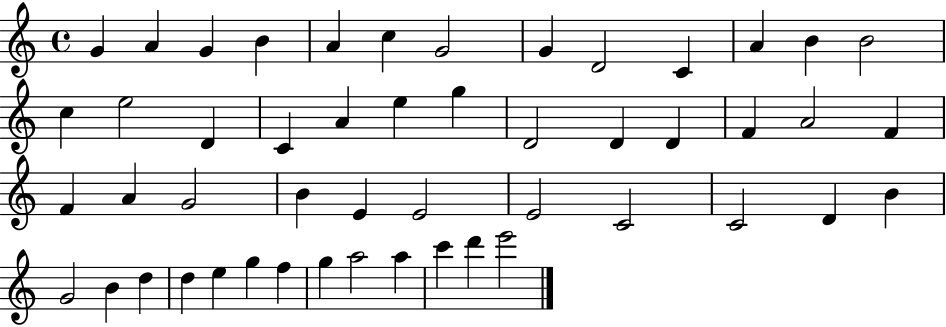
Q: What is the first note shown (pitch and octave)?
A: G4